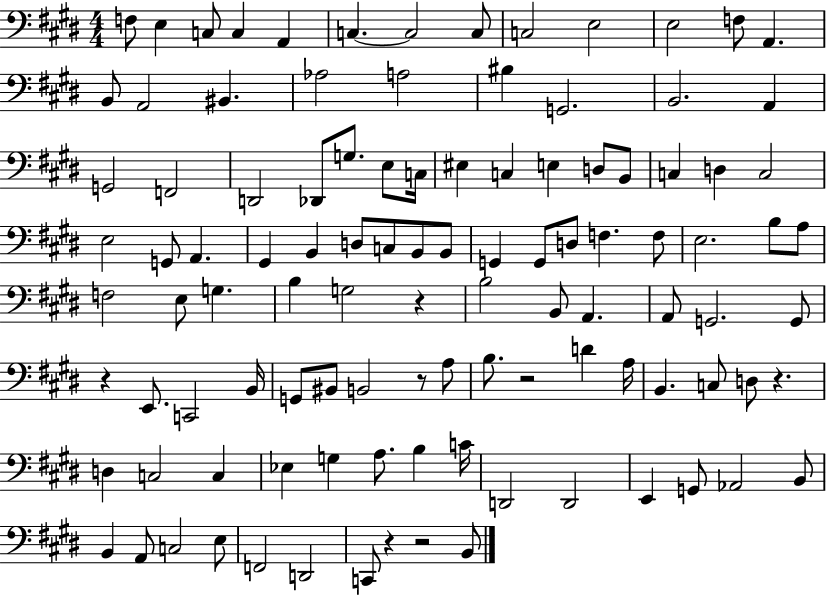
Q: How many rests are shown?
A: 7